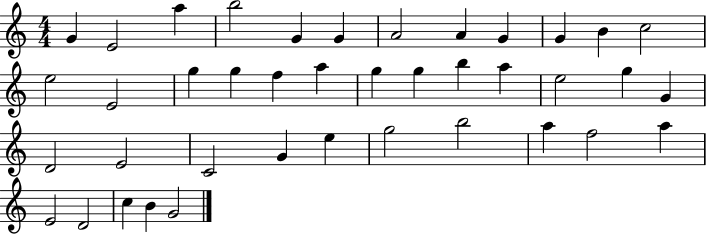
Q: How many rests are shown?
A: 0